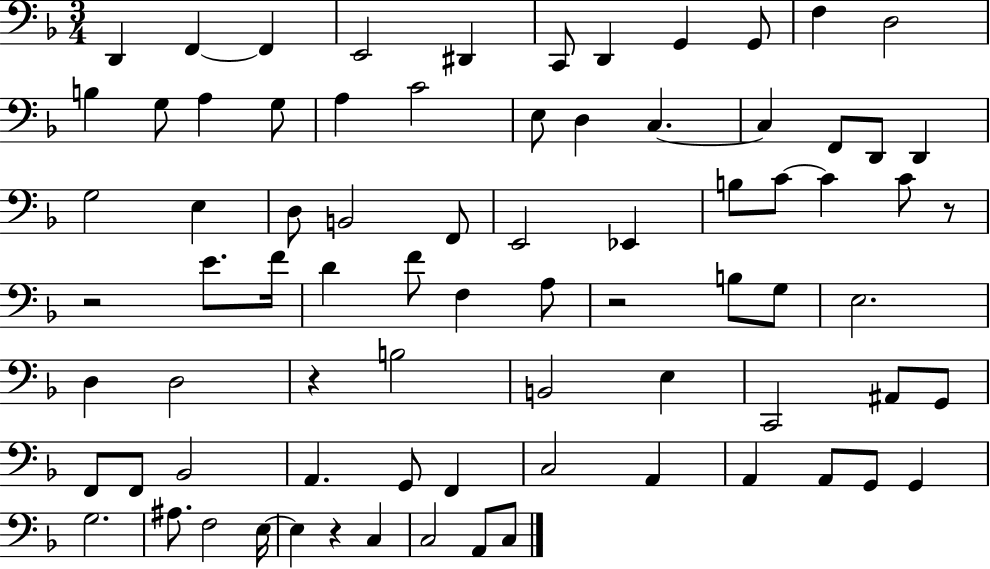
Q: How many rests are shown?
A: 5